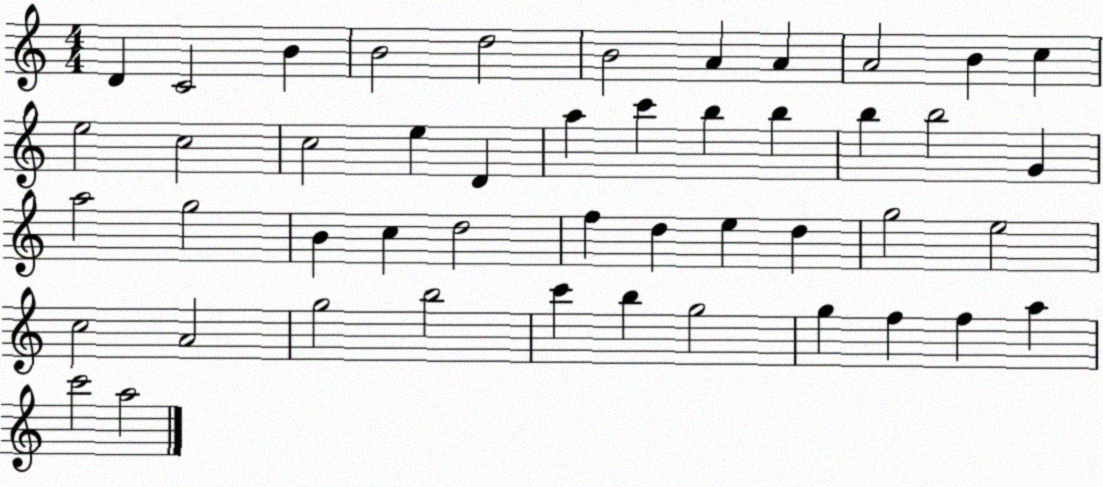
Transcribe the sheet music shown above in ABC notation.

X:1
T:
M:4/4
L:1/8
K:C
D2 C4 B2 | B4 d4 | B4 A2 A2 | A4 B2 c2 |
e4 c4 | c4 e2 D2 | a2 c'2 b2 b2 | b2 b4 G2 |
a4 g4 | B2 c2 d4 | f2 d2 e2 d2 | g4 e4 |
c4 A4 | g4 b4 | c'2 b2 g4 | g2 f2 f2 a2 |
c'4 a4 |]